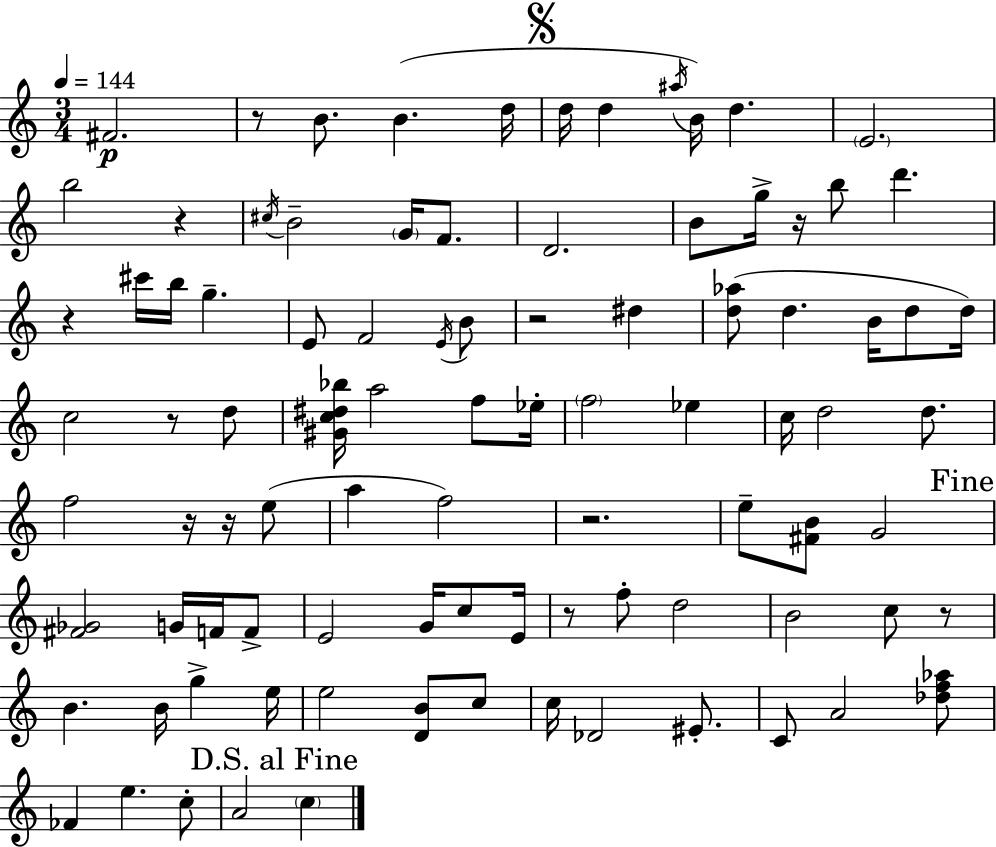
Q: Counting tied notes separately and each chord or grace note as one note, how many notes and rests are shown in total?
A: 92